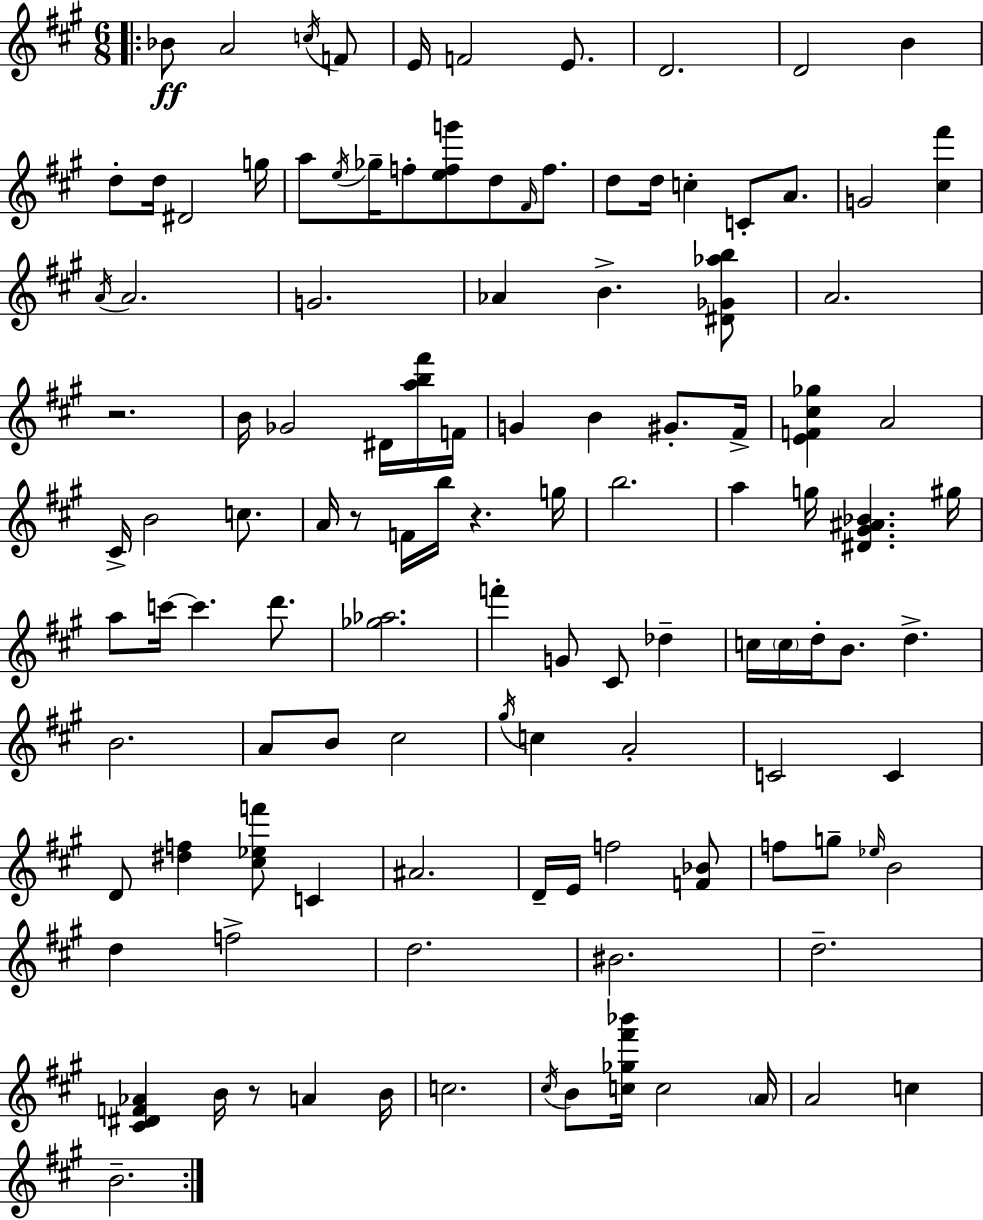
{
  \clef treble
  \numericTimeSignature
  \time 6/8
  \key a \major
  \repeat volta 2 { \bar ".|:" bes'8\ff a'2 \acciaccatura { c''16 } f'8 | e'16 f'2 e'8. | d'2. | d'2 b'4 | \break d''8-. d''16 dis'2 g''16 | a''8 \acciaccatura { e''16 } ges''16-- f''8-. <e'' f'' g'''>8 d''8 \grace { fis'16 } f''8. | d''8 d''16 c''4-. c'8-. a'8. | g'2 <cis'' fis'''>4 | \break \acciaccatura { a'16 } a'2. | g'2. | aes'4 b'4.-> <dis' ges' aes'' b''>8 | a'2. | \break r2. | b'16 ges'2 dis'16 <a'' b'' fis'''>16 f'16 | g'4 b'4 gis'8.-. fis'16-> | <e' f' cis'' ges''>4 a'2 | \break cis'16-> b'2 c''8. | a'16 r8 f'16 b''16 r4. g''16 | b''2. | a''4 g''16 <dis' gis' ais' bes'>4. gis''16 | \break a''8 c'''16~ c'''4. d'''8. | <ges'' aes''>2. | f'''4-. g'8 cis'8 des''4-- | c''16 \parenthesize c''16 d''16-. b'8. d''4.-> | \break b'2. | a'8 b'8 cis''2 | \acciaccatura { gis''16 } c''4 a'2-. | c'2 c'4 | \break d'8 <dis'' f''>4 <cis'' ees'' f'''>8 c'4 | ais'2. | d'16-- e'16 f''2 <f' bes'>8 | f''8 g''8-- \grace { ees''16 } b'2 | \break d''4 f''2-> | d''2. | bis'2. | d''2.-- | \break <cis' dis' f' aes'>4 b'16 r8 a'4 b'16 | c''2. | \acciaccatura { cis''16 } b'8 <c'' ges'' fis''' bes'''>16 c''2 \parenthesize a'16 | a'2 c''4 | \break b'2.-- | }
}